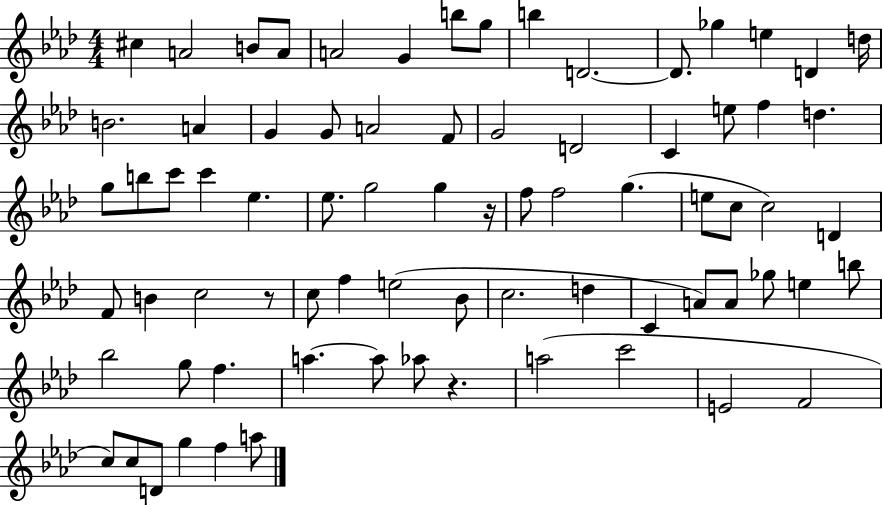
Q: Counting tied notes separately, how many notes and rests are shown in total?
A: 76